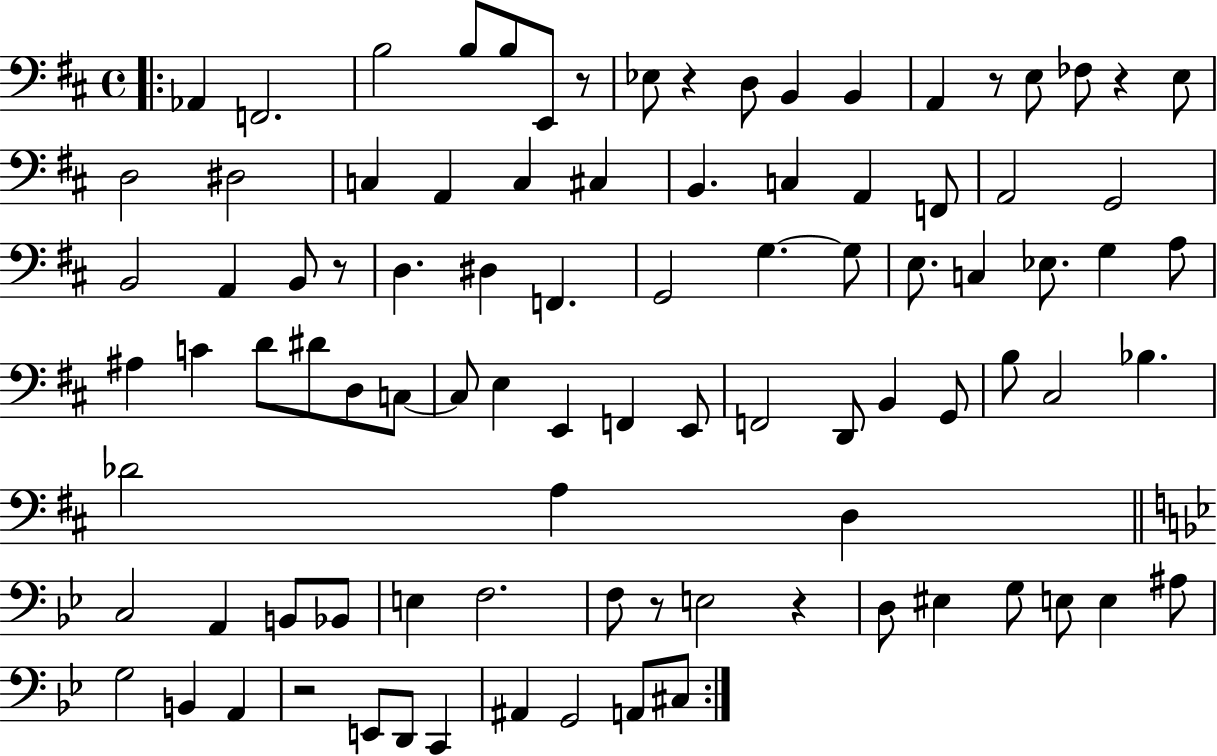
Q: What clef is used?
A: bass